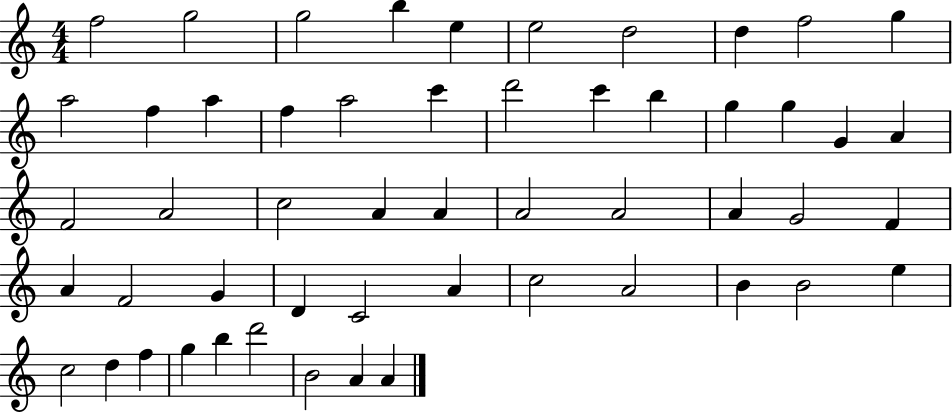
{
  \clef treble
  \numericTimeSignature
  \time 4/4
  \key c \major
  f''2 g''2 | g''2 b''4 e''4 | e''2 d''2 | d''4 f''2 g''4 | \break a''2 f''4 a''4 | f''4 a''2 c'''4 | d'''2 c'''4 b''4 | g''4 g''4 g'4 a'4 | \break f'2 a'2 | c''2 a'4 a'4 | a'2 a'2 | a'4 g'2 f'4 | \break a'4 f'2 g'4 | d'4 c'2 a'4 | c''2 a'2 | b'4 b'2 e''4 | \break c''2 d''4 f''4 | g''4 b''4 d'''2 | b'2 a'4 a'4 | \bar "|."
}